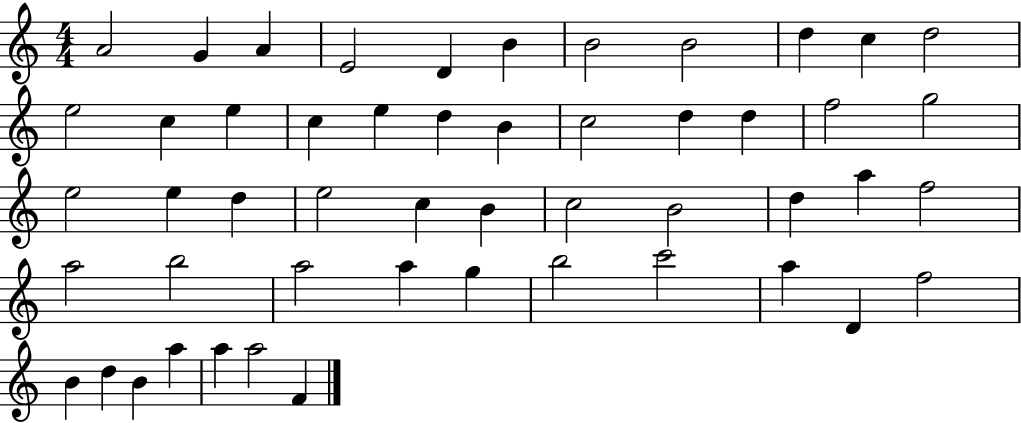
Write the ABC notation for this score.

X:1
T:
M:4/4
L:1/8
K:C
A4 G2 A2 | E4 D2 B2 | B4 B4 | d2 c2 d4 |
e4 c2 e2 | c2 e2 d2 B2 | c4 d2 d2 | f4 g4 |
e4 e2 d2 | e4 c2 B2 | c4 B4 | d2 a2 f4 |
a4 b4 | a4 a2 g2 | b4 c'4 | a2 D2 f4 |
B2 d2 B2 a2 | a2 a4 F2 |]